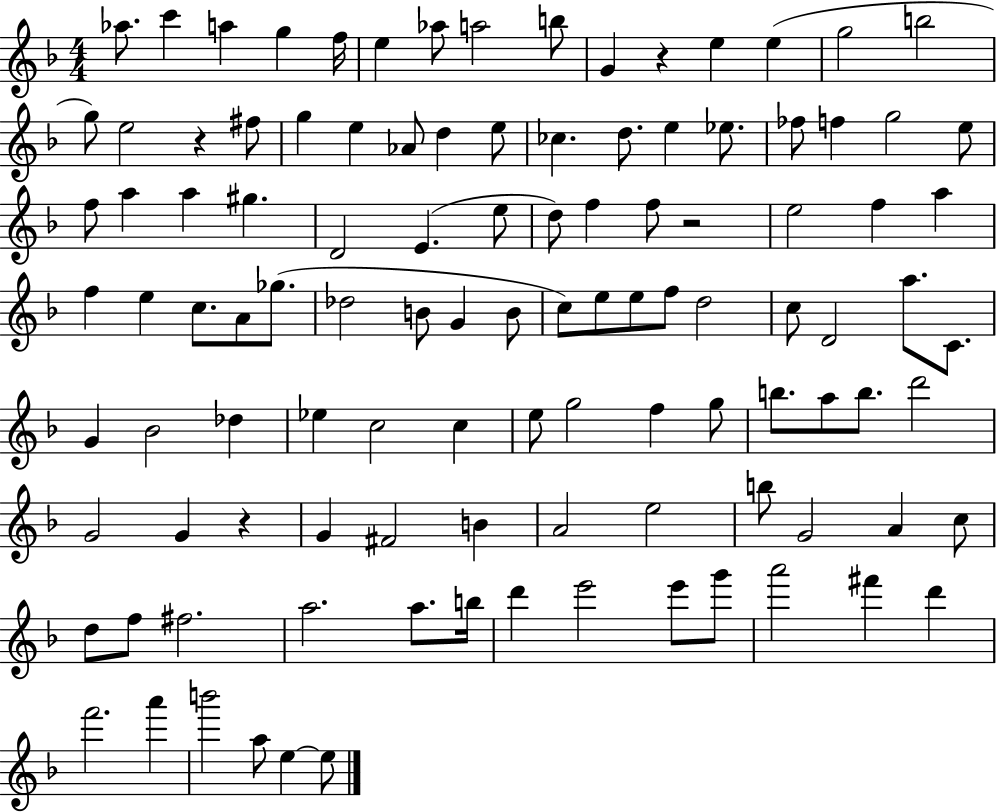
Ab5/e. C6/q A5/q G5/q F5/s E5/q Ab5/e A5/h B5/e G4/q R/q E5/q E5/q G5/h B5/h G5/e E5/h R/q F#5/e G5/q E5/q Ab4/e D5/q E5/e Cb5/q. D5/e. E5/q Eb5/e. Fb5/e F5/q G5/h E5/e F5/e A5/q A5/q G#5/q. D4/h E4/q. E5/e D5/e F5/q F5/e R/h E5/h F5/q A5/q F5/q E5/q C5/e. A4/e Gb5/e. Db5/h B4/e G4/q B4/e C5/e E5/e E5/e F5/e D5/h C5/e D4/h A5/e. C4/e. G4/q Bb4/h Db5/q Eb5/q C5/h C5/q E5/e G5/h F5/q G5/e B5/e. A5/e B5/e. D6/h G4/h G4/q R/q G4/q F#4/h B4/q A4/h E5/h B5/e G4/h A4/q C5/e D5/e F5/e F#5/h. A5/h. A5/e. B5/s D6/q E6/h E6/e G6/e A6/h F#6/q D6/q F6/h. A6/q B6/h A5/e E5/q E5/e